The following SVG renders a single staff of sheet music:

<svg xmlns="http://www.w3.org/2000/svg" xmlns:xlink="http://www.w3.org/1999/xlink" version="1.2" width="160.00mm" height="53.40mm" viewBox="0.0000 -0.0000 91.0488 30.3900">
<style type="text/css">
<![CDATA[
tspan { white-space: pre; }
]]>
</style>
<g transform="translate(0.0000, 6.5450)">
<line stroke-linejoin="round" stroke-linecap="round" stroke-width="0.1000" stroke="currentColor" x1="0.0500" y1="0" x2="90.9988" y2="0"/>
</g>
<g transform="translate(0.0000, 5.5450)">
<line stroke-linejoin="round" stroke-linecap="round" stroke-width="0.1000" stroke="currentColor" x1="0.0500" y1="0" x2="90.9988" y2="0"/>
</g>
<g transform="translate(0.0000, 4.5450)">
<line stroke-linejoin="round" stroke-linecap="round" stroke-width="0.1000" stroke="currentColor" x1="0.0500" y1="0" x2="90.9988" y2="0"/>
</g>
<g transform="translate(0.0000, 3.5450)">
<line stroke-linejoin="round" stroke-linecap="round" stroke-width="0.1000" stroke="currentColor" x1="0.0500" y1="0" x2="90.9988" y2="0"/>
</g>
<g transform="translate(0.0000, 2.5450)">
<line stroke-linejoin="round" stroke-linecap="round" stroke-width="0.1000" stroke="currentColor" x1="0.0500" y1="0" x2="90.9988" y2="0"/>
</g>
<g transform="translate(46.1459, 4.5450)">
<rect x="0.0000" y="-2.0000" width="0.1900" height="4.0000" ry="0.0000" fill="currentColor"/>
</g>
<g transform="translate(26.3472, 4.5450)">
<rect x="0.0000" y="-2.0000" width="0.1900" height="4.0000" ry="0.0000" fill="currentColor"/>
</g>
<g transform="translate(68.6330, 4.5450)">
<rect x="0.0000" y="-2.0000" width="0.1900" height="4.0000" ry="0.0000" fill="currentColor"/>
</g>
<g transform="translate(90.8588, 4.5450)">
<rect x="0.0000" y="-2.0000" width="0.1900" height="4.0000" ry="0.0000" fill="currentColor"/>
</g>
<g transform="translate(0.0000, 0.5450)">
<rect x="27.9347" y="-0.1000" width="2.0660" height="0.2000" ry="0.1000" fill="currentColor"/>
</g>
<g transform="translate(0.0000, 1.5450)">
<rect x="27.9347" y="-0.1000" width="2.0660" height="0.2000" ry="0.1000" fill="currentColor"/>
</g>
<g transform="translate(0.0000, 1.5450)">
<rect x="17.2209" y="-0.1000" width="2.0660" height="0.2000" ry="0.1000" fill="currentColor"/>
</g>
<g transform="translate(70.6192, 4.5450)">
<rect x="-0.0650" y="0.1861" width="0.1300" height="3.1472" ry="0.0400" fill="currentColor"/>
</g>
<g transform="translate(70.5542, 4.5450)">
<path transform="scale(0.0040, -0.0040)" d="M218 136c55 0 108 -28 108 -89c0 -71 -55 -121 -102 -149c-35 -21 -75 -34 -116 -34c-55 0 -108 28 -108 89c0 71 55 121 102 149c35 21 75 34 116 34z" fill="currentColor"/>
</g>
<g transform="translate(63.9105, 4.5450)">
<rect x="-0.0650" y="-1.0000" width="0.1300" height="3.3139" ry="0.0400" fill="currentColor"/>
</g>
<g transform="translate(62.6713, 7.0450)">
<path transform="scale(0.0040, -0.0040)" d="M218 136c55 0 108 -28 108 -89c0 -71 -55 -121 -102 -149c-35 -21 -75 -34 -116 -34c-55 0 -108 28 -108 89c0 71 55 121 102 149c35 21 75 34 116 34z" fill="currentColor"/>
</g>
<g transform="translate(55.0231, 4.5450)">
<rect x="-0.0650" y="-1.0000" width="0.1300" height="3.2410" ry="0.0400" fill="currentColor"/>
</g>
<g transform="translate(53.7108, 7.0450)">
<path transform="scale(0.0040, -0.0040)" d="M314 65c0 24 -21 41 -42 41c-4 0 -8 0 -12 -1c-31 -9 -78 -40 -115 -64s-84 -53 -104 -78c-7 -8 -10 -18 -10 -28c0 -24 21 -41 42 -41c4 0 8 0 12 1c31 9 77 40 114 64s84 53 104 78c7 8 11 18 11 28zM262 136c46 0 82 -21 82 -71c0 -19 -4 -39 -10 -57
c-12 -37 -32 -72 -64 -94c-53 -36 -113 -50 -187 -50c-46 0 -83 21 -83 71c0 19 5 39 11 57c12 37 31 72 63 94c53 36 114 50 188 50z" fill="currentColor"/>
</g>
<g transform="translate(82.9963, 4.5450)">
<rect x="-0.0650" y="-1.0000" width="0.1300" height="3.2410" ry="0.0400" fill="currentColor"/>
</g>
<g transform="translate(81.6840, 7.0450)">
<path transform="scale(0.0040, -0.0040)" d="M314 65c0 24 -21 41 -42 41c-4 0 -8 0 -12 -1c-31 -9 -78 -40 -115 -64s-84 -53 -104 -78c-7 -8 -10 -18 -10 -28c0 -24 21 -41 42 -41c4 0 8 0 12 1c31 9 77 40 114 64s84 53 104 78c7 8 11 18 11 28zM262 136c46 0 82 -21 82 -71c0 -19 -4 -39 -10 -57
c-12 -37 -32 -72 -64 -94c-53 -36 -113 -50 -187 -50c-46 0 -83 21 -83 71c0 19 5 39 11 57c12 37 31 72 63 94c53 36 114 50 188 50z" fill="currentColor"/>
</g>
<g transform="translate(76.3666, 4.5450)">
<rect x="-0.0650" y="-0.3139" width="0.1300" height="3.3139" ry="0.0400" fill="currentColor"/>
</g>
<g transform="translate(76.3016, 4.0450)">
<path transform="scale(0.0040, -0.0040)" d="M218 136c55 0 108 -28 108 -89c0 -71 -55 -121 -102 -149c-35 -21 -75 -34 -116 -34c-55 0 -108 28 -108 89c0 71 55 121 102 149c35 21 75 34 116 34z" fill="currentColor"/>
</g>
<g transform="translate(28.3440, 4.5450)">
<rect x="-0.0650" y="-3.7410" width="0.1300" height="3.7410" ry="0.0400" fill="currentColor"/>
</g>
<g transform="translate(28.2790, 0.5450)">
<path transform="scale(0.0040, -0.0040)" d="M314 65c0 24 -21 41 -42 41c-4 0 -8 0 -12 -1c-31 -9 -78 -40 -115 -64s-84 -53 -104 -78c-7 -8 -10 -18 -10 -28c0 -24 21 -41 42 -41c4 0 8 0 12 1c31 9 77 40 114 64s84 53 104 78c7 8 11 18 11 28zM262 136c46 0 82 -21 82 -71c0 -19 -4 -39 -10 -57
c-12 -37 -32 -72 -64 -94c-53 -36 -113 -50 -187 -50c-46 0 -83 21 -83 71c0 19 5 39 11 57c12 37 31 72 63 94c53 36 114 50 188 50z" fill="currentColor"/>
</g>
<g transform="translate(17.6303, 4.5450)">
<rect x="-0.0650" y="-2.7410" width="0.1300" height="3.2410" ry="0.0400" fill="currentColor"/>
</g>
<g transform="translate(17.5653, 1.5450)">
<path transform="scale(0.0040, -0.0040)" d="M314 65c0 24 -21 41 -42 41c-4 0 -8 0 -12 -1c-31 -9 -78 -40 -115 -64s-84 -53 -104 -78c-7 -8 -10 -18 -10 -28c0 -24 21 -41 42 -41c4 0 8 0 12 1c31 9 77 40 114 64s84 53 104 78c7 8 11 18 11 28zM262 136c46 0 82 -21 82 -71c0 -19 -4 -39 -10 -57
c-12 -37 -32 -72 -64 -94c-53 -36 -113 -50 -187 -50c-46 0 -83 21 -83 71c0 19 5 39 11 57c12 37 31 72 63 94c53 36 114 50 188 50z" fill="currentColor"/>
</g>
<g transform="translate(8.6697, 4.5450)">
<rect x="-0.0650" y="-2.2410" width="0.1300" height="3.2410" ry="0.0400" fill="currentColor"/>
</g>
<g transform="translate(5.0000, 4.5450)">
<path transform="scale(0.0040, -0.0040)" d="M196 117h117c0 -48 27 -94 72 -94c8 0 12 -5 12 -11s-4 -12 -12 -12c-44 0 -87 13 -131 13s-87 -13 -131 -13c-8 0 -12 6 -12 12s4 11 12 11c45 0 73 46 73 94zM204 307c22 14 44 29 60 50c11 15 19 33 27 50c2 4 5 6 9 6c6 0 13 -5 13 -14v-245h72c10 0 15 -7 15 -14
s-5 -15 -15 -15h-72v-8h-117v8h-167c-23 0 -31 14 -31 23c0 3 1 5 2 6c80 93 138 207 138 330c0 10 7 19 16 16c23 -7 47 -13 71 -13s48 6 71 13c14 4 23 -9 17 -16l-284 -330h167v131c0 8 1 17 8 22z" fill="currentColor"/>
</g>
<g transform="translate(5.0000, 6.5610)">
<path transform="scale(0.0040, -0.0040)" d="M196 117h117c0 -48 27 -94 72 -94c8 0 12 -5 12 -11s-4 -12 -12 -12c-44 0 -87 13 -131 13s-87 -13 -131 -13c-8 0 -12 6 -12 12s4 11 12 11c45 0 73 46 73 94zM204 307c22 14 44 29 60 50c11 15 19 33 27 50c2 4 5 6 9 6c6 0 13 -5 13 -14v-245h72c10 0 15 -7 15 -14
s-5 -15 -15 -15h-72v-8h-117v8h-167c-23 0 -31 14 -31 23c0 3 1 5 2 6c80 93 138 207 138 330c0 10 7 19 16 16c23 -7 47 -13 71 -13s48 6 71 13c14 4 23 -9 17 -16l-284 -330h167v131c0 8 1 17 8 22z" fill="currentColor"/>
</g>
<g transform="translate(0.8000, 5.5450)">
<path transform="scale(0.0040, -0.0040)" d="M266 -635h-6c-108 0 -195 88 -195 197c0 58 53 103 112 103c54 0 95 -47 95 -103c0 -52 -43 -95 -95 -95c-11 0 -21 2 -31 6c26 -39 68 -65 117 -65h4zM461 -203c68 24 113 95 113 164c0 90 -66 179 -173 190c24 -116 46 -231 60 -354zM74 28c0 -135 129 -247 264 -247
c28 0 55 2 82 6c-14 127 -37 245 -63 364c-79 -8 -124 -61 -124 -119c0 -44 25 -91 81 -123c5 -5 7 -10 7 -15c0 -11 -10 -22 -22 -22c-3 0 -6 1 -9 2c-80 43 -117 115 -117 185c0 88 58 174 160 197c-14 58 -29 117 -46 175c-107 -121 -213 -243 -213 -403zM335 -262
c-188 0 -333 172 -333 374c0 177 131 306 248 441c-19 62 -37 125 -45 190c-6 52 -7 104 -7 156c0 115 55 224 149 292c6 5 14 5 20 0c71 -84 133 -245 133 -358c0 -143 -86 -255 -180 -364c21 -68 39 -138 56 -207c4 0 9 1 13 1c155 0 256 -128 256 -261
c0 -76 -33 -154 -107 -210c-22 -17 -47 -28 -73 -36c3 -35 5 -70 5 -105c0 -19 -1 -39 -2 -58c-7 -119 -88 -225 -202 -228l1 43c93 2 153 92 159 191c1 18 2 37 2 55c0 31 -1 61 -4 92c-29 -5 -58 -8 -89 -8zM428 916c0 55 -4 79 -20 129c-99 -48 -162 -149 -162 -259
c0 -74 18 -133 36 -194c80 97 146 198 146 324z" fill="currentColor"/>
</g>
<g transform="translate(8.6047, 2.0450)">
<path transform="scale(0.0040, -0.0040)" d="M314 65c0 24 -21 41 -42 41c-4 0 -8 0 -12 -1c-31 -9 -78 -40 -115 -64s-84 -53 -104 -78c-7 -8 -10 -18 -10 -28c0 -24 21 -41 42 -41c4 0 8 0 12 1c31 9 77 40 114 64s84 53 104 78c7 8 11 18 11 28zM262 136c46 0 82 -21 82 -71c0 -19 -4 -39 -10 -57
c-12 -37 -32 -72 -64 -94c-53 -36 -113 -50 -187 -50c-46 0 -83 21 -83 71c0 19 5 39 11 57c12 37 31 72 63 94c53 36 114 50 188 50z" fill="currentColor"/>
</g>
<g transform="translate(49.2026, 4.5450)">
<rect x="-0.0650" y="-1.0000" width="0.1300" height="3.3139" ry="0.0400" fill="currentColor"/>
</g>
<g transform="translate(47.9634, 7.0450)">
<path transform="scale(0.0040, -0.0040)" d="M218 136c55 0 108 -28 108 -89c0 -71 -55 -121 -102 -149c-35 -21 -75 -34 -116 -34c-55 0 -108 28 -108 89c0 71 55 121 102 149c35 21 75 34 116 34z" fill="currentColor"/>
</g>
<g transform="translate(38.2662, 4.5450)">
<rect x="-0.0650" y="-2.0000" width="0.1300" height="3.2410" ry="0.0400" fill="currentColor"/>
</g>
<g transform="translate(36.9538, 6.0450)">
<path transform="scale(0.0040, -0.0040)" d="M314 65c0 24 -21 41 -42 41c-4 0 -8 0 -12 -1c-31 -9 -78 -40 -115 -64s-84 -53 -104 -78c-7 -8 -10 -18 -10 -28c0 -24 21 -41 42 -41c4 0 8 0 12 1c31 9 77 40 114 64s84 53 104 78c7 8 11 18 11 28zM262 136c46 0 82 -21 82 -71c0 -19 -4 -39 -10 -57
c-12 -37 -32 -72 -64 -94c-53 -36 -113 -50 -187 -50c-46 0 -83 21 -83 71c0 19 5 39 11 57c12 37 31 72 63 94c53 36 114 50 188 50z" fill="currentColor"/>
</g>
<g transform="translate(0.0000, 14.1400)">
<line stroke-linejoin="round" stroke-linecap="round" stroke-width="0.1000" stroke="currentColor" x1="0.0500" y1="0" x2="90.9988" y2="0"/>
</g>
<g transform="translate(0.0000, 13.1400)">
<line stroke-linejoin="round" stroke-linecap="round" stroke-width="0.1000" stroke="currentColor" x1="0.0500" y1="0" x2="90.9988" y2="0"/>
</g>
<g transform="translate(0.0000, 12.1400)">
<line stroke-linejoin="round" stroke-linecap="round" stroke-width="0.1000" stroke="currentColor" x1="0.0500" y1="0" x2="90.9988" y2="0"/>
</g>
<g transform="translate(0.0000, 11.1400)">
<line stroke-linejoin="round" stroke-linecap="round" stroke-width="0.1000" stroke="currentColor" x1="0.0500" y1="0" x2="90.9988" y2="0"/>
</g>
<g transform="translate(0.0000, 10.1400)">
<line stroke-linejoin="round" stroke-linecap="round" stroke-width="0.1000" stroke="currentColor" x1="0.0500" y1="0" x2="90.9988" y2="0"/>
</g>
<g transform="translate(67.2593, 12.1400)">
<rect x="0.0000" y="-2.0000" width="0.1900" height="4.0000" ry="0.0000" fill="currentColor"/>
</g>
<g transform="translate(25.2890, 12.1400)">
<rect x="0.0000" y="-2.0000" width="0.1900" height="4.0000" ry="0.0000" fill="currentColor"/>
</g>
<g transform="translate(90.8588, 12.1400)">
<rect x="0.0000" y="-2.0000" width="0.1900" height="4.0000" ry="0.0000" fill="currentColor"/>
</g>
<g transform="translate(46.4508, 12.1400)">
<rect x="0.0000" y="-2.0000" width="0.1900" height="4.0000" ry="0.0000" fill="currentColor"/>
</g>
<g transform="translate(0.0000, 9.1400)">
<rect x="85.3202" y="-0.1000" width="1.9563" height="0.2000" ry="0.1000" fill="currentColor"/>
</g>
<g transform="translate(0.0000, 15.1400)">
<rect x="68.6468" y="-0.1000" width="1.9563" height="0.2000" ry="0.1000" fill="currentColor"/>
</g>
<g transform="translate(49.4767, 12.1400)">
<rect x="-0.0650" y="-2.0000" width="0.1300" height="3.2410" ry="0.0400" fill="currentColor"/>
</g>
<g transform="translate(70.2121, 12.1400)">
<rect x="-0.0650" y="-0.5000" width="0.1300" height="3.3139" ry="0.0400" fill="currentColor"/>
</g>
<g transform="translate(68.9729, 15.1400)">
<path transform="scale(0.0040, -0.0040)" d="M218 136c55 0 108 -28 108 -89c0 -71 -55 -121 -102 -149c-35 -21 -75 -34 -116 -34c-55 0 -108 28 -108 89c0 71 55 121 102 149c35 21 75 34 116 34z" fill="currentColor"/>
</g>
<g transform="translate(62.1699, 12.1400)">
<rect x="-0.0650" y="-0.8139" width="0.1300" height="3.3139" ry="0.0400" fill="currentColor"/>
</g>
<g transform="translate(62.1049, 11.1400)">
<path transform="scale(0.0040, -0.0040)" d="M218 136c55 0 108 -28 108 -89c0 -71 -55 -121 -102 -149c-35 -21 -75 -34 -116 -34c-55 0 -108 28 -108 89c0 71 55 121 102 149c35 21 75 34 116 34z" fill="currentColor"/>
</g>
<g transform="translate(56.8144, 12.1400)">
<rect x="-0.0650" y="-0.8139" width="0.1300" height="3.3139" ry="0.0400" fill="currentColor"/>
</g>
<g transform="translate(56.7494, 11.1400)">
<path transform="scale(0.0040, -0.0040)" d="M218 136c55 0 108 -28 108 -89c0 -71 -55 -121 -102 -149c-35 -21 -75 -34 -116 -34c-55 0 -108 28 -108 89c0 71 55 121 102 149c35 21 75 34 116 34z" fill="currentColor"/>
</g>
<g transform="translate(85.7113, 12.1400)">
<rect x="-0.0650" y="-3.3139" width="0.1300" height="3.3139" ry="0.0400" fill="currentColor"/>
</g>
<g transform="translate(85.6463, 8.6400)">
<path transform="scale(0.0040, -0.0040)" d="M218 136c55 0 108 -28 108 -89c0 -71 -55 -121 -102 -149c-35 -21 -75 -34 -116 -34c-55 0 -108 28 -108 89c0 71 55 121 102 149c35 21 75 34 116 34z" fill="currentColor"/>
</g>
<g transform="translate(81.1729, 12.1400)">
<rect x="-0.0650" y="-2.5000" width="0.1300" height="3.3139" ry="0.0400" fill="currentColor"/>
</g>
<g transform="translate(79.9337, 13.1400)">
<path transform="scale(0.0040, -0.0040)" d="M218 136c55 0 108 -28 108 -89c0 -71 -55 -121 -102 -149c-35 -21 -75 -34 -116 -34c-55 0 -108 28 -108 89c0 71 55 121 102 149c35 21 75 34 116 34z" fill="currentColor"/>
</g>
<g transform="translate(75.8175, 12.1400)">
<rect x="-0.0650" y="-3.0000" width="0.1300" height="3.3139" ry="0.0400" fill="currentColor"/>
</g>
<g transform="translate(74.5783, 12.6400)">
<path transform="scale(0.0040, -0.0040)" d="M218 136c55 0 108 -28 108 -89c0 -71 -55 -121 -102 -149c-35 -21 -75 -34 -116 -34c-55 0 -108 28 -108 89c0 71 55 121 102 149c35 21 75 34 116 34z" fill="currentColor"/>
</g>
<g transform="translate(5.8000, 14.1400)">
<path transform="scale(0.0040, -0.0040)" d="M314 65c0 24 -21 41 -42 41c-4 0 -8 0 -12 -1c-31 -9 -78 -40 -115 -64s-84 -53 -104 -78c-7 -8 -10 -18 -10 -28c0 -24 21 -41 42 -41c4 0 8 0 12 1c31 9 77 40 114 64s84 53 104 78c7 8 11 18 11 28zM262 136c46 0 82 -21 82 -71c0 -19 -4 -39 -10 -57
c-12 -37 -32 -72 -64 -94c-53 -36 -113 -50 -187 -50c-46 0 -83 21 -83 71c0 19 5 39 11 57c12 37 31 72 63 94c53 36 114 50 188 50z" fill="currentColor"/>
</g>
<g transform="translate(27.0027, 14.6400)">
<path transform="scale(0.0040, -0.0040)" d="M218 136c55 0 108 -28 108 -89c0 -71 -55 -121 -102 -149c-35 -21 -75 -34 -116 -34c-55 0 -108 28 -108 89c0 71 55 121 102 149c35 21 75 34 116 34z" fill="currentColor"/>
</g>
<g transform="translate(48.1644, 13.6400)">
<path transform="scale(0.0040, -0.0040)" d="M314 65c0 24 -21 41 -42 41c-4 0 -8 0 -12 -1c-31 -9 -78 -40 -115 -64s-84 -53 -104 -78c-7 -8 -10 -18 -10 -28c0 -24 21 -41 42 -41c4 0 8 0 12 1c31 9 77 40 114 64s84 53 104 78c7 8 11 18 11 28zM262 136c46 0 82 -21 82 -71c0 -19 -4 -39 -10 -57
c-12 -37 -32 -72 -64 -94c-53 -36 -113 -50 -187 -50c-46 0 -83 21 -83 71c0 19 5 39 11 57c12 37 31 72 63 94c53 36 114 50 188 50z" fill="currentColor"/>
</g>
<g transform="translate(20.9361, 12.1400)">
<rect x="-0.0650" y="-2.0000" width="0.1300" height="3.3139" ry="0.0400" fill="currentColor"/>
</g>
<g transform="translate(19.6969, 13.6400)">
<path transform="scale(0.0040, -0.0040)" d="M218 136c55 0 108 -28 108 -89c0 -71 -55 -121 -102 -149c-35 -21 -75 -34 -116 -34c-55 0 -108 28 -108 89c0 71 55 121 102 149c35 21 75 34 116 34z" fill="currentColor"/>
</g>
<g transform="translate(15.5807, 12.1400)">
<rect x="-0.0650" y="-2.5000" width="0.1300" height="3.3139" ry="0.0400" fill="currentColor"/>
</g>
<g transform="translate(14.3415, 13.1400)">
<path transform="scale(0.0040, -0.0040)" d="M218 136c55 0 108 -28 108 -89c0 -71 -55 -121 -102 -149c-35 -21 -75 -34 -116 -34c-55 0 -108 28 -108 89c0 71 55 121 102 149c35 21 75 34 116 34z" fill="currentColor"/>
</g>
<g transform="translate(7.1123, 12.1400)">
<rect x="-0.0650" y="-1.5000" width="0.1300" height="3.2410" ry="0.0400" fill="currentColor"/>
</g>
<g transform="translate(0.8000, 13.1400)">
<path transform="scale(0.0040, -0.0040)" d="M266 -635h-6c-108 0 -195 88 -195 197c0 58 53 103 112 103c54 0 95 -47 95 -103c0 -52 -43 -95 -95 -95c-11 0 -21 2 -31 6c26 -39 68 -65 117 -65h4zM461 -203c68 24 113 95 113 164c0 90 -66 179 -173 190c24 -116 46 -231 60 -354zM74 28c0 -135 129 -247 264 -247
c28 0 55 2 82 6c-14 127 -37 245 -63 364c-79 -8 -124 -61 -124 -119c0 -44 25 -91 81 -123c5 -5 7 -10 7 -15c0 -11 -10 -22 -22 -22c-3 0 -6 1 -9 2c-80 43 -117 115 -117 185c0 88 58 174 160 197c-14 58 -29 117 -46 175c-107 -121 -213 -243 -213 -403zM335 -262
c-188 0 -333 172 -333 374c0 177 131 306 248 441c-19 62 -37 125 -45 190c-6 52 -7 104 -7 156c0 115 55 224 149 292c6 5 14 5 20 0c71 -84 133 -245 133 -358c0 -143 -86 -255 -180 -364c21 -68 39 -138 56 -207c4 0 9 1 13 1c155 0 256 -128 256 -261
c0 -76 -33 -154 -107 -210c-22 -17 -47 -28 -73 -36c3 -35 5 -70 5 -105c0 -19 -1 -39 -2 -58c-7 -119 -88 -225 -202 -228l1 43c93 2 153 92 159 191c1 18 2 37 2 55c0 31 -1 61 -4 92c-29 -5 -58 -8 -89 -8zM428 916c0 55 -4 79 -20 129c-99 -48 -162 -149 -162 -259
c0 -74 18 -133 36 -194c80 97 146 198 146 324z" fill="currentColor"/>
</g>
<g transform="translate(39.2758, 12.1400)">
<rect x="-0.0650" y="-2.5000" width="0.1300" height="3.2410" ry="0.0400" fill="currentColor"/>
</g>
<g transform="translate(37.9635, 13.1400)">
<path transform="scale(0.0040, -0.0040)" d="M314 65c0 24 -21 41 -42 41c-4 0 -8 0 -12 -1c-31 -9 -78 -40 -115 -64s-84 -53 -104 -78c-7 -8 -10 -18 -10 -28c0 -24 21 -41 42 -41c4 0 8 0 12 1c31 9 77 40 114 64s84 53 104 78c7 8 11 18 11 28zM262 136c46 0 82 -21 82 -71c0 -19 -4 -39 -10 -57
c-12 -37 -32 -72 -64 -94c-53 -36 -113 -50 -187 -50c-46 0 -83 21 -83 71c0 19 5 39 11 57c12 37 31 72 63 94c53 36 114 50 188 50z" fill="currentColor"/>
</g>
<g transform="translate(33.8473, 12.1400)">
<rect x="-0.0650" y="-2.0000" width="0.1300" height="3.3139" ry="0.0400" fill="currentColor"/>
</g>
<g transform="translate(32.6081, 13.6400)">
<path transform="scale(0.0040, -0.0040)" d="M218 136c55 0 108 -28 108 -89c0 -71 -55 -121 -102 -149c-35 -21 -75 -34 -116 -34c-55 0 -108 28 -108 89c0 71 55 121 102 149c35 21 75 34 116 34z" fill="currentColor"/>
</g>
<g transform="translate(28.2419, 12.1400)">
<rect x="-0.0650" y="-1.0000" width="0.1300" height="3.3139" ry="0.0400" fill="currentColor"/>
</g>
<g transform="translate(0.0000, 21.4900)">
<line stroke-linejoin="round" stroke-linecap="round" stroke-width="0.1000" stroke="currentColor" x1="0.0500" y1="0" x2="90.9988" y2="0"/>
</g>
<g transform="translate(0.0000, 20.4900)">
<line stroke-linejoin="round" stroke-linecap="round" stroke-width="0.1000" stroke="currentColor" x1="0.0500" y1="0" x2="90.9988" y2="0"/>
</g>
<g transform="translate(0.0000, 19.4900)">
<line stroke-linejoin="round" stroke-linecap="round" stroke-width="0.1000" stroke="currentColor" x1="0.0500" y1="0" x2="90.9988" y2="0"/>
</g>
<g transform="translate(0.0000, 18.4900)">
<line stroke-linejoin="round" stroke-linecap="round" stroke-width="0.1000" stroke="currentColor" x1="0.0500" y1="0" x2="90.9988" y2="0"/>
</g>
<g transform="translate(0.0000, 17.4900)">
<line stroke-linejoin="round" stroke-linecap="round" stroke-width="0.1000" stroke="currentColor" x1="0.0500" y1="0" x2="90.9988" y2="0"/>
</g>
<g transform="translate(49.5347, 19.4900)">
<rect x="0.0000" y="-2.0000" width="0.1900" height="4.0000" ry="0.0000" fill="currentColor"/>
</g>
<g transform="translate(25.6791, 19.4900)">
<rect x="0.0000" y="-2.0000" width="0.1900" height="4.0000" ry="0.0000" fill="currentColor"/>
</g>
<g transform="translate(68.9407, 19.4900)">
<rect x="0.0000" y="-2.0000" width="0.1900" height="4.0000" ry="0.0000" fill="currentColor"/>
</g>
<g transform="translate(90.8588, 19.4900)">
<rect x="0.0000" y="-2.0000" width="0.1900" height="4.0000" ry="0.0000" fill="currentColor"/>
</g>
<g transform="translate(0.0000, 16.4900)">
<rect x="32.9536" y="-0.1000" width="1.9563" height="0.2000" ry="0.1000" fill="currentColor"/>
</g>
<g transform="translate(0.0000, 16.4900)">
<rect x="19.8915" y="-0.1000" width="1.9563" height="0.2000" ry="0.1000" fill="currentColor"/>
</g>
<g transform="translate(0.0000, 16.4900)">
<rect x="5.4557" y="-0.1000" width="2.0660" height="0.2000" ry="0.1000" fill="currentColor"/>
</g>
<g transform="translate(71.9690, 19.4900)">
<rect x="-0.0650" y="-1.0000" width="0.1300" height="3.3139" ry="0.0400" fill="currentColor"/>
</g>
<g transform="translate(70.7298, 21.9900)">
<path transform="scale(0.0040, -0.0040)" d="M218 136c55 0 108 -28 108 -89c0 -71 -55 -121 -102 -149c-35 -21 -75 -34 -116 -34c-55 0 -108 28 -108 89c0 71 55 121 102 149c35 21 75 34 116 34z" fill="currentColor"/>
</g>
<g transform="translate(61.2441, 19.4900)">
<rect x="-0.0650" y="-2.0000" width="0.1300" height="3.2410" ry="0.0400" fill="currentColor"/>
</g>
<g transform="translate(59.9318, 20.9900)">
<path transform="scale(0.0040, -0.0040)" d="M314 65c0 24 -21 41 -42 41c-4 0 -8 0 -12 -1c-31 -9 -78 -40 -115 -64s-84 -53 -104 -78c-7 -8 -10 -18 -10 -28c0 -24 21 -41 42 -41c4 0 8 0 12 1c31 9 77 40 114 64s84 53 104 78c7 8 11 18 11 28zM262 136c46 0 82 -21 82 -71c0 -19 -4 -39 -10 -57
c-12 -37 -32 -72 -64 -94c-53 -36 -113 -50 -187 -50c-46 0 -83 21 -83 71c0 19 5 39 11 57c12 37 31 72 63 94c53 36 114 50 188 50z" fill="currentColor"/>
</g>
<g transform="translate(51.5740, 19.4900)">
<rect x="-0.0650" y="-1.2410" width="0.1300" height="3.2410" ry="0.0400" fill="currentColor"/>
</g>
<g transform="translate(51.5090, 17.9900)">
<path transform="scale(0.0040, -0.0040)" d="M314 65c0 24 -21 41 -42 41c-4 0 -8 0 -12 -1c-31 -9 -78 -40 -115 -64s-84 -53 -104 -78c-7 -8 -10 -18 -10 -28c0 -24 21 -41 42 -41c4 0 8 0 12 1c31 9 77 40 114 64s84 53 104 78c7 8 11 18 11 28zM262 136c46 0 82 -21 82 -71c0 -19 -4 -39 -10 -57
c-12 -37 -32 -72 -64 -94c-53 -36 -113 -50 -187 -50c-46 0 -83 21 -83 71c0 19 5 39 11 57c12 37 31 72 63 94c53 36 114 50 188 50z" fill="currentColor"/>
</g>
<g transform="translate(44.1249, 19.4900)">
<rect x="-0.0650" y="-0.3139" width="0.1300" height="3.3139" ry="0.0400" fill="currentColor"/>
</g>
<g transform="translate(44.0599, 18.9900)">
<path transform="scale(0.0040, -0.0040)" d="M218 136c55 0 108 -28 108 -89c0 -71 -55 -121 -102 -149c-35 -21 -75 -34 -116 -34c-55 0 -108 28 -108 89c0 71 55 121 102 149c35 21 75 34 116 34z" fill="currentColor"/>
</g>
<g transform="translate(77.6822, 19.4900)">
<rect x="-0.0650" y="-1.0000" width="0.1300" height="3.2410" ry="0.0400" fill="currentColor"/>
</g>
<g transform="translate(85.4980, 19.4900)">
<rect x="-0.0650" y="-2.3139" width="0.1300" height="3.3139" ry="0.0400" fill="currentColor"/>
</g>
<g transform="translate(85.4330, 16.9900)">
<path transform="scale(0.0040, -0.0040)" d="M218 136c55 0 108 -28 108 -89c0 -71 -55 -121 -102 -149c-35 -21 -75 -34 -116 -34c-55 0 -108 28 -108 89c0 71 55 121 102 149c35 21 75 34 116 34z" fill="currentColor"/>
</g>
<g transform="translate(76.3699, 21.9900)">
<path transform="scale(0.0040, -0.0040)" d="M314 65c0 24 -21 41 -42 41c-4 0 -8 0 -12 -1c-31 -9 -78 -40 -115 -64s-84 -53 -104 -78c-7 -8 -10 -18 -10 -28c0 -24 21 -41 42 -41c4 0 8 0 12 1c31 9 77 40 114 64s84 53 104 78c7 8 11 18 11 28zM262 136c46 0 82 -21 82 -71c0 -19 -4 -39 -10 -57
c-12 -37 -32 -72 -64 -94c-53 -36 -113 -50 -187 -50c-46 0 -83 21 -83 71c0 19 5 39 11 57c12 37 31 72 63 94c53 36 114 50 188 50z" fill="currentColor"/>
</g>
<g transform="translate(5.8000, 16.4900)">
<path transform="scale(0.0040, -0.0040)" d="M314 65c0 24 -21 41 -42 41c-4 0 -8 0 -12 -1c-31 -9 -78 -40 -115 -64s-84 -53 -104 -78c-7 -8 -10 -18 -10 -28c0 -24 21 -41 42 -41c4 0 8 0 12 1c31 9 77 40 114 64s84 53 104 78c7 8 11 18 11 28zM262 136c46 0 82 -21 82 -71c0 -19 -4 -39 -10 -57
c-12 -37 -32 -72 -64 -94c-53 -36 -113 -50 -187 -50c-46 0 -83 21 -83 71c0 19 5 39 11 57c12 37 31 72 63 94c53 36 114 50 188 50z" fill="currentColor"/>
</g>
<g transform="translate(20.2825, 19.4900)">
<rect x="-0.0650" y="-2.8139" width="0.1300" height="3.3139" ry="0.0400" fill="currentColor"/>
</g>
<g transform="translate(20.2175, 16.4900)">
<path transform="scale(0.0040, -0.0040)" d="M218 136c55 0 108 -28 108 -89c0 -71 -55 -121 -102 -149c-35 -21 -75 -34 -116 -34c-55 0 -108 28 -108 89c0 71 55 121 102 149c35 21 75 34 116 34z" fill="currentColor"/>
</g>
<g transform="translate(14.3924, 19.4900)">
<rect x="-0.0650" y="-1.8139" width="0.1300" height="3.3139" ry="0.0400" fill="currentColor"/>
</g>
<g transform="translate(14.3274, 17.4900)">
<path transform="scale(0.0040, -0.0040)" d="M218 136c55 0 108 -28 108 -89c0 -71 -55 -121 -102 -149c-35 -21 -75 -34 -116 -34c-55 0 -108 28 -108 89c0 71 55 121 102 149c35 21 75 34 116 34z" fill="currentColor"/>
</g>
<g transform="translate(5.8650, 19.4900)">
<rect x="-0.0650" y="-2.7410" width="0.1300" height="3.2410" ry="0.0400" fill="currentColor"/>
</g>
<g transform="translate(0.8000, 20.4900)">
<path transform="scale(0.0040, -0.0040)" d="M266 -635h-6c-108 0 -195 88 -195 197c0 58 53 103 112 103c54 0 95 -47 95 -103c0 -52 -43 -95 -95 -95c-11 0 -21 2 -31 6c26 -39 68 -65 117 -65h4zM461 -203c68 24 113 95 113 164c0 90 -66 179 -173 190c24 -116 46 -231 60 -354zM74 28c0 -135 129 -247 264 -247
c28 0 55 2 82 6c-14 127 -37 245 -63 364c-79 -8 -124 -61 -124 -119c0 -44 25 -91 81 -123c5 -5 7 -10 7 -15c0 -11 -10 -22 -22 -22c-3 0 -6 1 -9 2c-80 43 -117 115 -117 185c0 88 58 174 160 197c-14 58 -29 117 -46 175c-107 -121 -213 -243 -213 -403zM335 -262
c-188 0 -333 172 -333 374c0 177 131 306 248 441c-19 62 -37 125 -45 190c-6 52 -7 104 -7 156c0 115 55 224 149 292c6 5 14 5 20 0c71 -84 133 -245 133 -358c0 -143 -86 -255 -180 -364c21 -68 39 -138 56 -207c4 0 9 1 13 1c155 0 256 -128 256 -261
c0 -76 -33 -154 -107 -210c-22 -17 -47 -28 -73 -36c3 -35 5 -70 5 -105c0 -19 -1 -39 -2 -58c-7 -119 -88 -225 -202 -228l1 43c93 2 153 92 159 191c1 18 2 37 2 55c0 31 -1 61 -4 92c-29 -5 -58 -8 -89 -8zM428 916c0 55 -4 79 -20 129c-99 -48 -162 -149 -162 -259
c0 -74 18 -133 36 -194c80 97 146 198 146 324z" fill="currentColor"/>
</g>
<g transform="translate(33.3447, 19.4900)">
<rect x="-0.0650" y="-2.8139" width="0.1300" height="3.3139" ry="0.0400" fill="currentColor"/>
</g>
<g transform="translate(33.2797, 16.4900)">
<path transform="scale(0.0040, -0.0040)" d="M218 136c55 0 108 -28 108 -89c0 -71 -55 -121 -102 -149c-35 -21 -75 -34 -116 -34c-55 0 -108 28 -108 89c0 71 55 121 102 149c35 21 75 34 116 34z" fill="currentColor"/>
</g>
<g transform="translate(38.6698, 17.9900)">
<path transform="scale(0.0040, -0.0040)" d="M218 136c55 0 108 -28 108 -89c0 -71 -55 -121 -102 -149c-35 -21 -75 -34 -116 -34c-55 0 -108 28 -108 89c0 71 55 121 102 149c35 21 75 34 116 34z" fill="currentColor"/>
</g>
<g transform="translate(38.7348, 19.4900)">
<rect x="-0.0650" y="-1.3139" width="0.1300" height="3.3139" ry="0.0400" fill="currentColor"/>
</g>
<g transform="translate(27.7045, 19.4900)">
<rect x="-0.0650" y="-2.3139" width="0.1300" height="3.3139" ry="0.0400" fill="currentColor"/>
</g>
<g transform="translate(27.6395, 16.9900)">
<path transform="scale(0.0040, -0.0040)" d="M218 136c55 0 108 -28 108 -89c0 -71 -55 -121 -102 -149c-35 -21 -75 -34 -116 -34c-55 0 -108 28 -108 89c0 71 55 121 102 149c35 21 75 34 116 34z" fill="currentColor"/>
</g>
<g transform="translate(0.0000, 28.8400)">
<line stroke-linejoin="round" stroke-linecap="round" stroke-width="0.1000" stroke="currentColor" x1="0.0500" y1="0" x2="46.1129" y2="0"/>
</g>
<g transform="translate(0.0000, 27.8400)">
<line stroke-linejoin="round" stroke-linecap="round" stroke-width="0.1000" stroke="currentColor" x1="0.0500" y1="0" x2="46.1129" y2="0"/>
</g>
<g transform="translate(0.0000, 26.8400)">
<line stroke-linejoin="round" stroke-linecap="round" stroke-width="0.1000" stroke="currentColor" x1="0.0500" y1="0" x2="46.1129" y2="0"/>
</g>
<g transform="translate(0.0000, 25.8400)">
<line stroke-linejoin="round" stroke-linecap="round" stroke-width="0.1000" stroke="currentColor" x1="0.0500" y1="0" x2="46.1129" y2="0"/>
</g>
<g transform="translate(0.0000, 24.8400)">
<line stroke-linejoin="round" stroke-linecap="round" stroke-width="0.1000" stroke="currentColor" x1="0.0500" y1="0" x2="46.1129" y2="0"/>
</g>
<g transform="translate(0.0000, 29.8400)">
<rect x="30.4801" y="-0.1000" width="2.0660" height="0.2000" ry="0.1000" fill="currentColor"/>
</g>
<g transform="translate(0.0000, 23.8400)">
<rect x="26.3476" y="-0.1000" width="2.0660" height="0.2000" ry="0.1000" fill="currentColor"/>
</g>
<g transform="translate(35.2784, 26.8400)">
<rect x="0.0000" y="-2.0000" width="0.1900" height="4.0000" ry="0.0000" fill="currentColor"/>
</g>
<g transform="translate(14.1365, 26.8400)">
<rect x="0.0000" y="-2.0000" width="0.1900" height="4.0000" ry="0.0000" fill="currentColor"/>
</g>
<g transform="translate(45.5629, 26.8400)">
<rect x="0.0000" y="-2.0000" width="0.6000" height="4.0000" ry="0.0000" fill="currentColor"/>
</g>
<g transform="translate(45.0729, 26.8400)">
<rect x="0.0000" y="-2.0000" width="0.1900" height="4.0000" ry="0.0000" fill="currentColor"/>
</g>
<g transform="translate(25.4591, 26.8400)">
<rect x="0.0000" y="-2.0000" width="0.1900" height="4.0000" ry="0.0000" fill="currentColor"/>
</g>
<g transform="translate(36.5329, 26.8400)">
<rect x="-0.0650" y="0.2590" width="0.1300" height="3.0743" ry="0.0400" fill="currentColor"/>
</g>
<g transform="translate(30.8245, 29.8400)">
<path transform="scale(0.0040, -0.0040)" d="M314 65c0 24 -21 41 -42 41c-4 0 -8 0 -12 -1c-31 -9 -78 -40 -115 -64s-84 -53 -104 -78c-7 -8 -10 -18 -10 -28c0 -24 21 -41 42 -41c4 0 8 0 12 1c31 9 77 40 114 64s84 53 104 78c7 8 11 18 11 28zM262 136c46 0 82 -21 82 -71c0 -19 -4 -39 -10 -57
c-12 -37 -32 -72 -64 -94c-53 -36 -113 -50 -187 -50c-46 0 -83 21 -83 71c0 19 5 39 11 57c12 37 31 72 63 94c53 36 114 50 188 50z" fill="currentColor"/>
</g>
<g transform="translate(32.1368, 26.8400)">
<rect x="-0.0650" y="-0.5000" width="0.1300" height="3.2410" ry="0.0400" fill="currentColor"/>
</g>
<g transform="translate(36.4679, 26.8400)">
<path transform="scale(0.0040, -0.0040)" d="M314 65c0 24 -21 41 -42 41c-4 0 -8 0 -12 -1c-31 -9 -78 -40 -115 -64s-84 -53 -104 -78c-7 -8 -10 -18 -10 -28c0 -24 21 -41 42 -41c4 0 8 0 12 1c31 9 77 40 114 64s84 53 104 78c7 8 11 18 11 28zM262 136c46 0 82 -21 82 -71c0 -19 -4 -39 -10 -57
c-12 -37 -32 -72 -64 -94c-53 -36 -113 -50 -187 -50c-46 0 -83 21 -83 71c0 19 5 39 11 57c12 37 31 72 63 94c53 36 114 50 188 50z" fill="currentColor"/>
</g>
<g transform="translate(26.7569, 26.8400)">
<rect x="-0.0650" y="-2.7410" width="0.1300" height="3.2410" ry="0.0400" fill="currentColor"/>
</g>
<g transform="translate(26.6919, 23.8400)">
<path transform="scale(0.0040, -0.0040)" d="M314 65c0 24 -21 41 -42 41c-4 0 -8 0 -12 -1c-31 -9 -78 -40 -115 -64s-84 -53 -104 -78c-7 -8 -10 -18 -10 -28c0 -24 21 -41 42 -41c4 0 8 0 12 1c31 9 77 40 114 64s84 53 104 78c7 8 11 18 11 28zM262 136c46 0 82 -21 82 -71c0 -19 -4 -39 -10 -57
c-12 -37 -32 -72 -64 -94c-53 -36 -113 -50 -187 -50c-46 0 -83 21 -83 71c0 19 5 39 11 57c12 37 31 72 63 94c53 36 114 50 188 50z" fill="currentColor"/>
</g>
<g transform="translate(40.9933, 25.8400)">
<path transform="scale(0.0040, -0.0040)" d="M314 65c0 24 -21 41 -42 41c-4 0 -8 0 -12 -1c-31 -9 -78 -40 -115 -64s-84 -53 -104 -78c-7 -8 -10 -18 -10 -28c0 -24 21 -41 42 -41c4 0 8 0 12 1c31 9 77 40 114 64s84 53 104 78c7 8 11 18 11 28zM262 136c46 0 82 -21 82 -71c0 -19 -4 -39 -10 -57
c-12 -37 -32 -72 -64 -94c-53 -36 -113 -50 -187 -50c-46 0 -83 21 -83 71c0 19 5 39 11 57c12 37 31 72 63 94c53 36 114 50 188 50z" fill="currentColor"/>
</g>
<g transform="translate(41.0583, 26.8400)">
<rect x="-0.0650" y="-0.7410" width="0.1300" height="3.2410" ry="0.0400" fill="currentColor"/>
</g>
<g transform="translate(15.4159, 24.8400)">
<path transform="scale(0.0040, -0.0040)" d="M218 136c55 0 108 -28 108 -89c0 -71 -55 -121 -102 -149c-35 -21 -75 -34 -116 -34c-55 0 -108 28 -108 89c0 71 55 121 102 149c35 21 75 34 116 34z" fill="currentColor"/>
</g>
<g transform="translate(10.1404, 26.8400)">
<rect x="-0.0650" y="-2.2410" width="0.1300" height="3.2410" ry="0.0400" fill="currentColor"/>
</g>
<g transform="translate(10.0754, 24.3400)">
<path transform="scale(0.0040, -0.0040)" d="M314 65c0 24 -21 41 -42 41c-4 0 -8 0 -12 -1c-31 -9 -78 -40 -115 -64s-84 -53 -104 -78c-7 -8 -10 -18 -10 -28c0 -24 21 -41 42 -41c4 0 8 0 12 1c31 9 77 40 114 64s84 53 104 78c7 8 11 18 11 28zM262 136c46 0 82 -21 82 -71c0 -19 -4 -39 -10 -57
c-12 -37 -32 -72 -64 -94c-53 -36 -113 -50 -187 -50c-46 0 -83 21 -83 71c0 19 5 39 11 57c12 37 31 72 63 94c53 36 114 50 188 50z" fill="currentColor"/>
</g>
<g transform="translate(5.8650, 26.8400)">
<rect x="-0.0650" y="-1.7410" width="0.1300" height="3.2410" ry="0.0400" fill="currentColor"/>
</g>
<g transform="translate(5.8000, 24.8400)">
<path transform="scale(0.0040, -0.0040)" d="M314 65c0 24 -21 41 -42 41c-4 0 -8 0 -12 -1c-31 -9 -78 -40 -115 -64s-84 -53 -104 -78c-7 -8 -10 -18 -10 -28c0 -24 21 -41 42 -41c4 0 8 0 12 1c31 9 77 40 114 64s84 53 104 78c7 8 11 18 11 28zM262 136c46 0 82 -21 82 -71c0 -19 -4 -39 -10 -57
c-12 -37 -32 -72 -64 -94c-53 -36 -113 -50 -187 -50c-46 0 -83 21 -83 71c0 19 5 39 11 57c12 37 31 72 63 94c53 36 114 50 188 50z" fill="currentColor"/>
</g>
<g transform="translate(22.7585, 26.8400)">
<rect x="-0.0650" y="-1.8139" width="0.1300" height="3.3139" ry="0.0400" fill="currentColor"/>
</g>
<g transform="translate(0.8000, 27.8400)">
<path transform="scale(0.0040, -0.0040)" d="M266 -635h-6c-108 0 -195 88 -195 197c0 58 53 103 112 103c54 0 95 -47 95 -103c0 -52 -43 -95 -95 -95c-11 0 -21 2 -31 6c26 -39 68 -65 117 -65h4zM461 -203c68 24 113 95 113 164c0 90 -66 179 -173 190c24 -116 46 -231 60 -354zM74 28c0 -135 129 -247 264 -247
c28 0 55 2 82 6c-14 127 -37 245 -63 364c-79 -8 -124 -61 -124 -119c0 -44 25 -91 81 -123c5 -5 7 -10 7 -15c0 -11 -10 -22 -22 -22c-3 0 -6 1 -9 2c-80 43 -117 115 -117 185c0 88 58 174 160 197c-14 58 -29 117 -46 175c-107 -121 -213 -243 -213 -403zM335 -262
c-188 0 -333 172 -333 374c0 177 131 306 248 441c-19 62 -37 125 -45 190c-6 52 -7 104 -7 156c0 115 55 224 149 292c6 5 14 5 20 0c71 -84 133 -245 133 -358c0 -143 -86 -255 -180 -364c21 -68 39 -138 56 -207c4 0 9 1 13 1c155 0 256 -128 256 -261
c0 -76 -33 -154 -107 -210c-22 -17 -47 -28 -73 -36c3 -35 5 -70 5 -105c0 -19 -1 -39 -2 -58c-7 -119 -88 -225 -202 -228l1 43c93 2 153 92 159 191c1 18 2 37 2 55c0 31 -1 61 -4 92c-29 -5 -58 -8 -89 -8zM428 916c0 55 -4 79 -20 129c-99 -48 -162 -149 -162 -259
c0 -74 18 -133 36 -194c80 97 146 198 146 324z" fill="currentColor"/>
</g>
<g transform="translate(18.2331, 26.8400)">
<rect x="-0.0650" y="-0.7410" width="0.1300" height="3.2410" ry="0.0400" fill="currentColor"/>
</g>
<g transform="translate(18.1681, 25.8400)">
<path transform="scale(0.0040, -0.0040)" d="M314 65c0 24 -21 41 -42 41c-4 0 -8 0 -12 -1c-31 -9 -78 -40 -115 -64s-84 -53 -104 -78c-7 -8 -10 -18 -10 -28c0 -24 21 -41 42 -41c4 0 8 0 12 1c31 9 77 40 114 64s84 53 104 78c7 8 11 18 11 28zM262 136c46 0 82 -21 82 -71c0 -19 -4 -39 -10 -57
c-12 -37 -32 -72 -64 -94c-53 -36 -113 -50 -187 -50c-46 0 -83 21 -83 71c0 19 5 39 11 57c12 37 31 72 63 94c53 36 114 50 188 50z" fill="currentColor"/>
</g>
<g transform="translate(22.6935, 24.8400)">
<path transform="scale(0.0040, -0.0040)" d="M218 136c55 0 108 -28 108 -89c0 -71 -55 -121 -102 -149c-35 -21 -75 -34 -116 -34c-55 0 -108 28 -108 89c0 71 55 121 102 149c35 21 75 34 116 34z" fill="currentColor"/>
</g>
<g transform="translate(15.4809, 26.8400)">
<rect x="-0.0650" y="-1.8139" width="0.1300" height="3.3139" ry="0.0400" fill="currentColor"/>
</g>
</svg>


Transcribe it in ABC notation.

X:1
T:
M:4/4
L:1/8
K:C
g4 a4 | c'4 F4 | D2 D4 D2 | B2 c2 D4 |
E4 G2 F2 | D2 F2 G4 | F4 d2 d2 | C2 A2 G2 b2 |
a4 f2 a2 | g2 a2 e2 c2 | e4 F4 | D2 D4 g2 |
f4 g4 | f2 d4 f2 | a4 C4 | B4 d4 |]